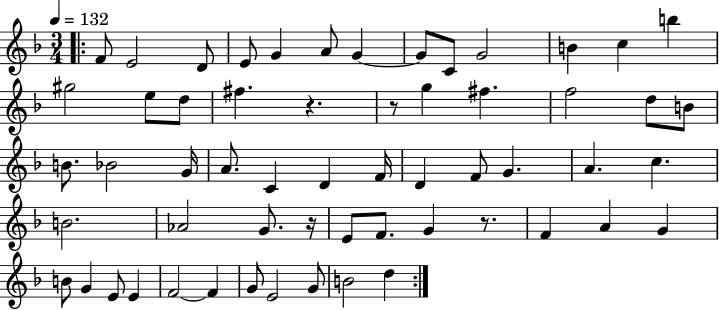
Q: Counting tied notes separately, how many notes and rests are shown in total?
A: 58